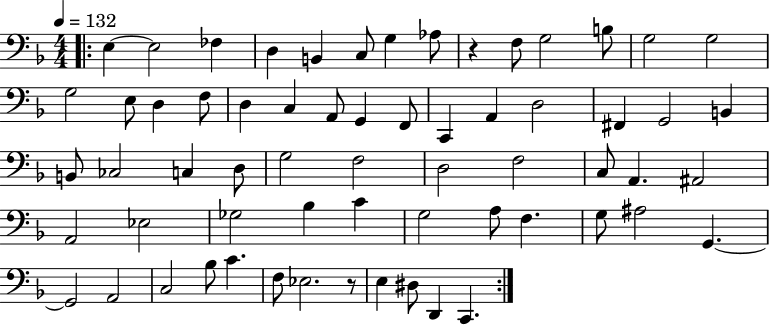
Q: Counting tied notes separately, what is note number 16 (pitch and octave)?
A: D3